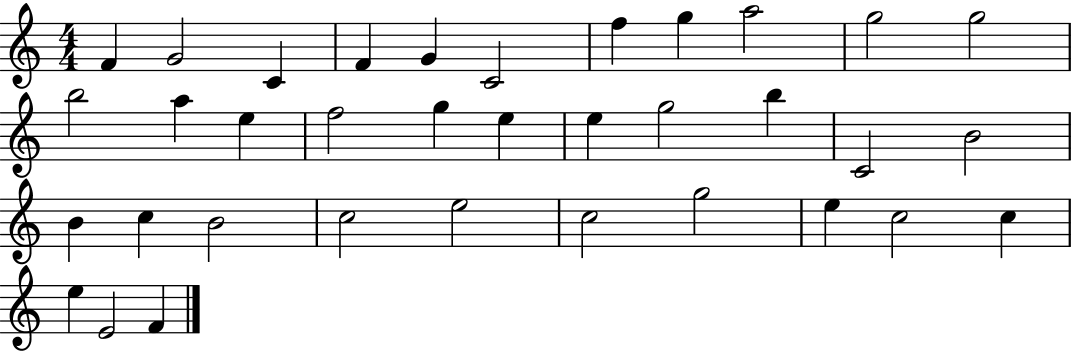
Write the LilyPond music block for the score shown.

{
  \clef treble
  \numericTimeSignature
  \time 4/4
  \key c \major
  f'4 g'2 c'4 | f'4 g'4 c'2 | f''4 g''4 a''2 | g''2 g''2 | \break b''2 a''4 e''4 | f''2 g''4 e''4 | e''4 g''2 b''4 | c'2 b'2 | \break b'4 c''4 b'2 | c''2 e''2 | c''2 g''2 | e''4 c''2 c''4 | \break e''4 e'2 f'4 | \bar "|."
}